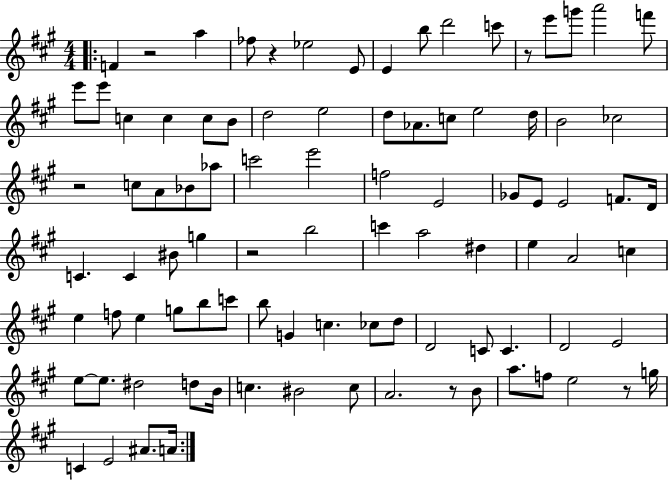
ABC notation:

X:1
T:
M:4/4
L:1/8
K:A
|: =F2 z4 a2 | _f z2 _e4 =E | E2 b d'4 =c' | z e' =g' a'4 =f' |
e' e' =c2 =c2 =c B | d4 e4 | d _A3/2 =c e4 d/2 | B4 _c4 |
z4 =c A _B _a | =c'4 e'4 | =f4 E4 | _G E E4 =F3/2 D/2 |
=C3 =C2 ^B =g2 | z4 b4 | =c'2 a4 ^d2 | e2 A4 =c2 |
e2 =f e2 =g b =c' | b =G2 =c3 _c d | D4 =C =C3 | D4 E4 |
e- e3/2 ^d4 =d B/2 | =c3 ^B4 =c | A6 z B | a3/2 =f e4 z =g/2 |
=C2 E4 ^A3/2 =A/2 :|